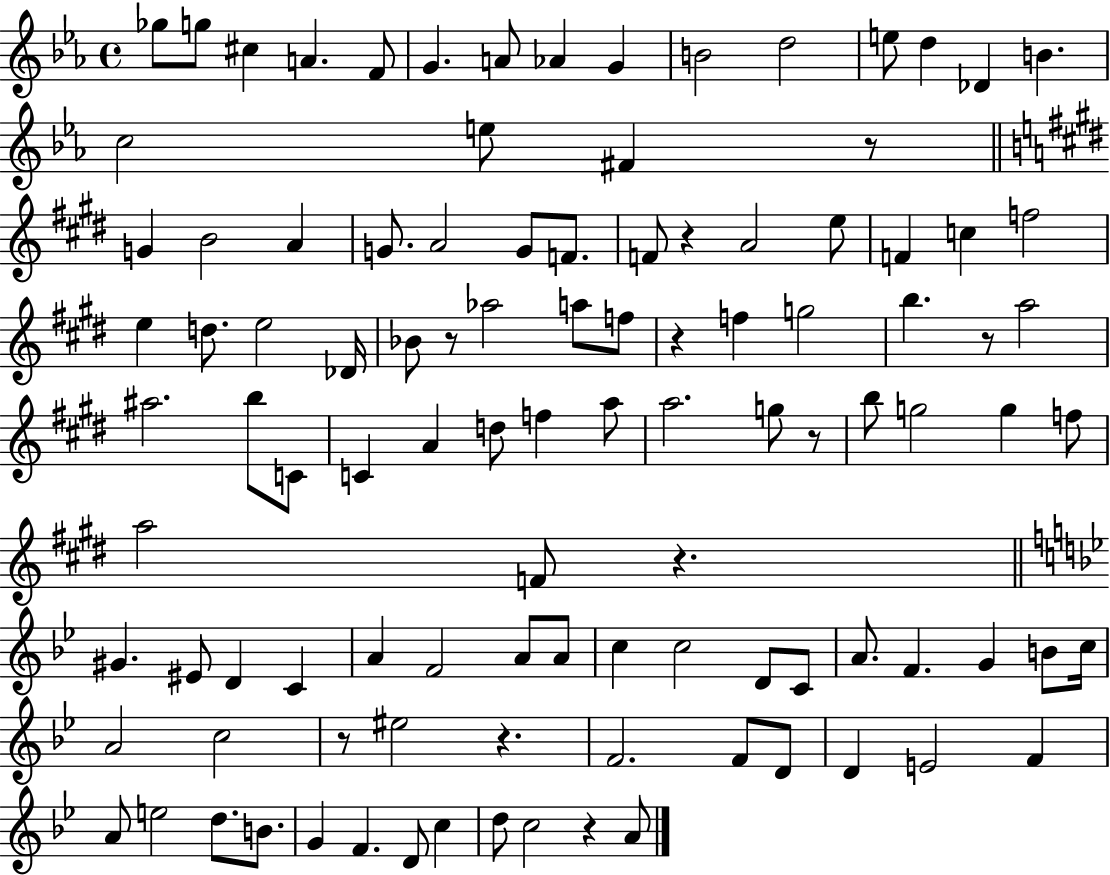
Gb5/e G5/e C#5/q A4/q. F4/e G4/q. A4/e Ab4/q G4/q B4/h D5/h E5/e D5/q Db4/q B4/q. C5/h E5/e F#4/q R/e G4/q B4/h A4/q G4/e. A4/h G4/e F4/e. F4/e R/q A4/h E5/e F4/q C5/q F5/h E5/q D5/e. E5/h Db4/s Bb4/e R/e Ab5/h A5/e F5/e R/q F5/q G5/h B5/q. R/e A5/h A#5/h. B5/e C4/e C4/q A4/q D5/e F5/q A5/e A5/h. G5/e R/e B5/e G5/h G5/q F5/e A5/h F4/e R/q. G#4/q. E#4/e D4/q C4/q A4/q F4/h A4/e A4/e C5/q C5/h D4/e C4/e A4/e. F4/q. G4/q B4/e C5/s A4/h C5/h R/e E#5/h R/q. F4/h. F4/e D4/e D4/q E4/h F4/q A4/e E5/h D5/e. B4/e. G4/q F4/q. D4/e C5/q D5/e C5/h R/q A4/e